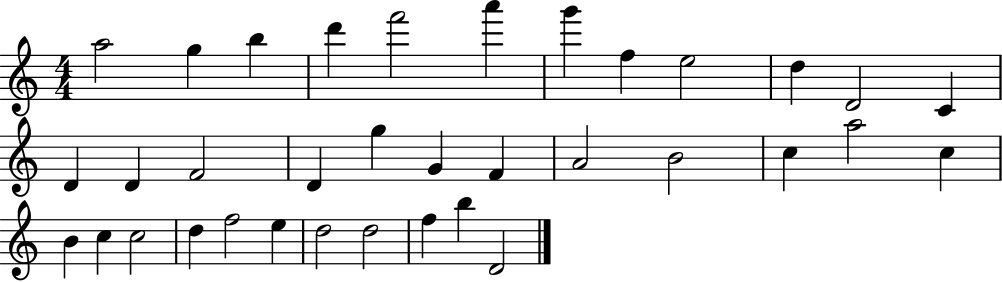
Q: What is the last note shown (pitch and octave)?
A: D4